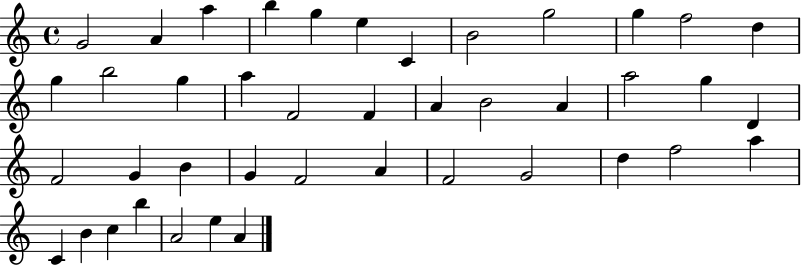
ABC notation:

X:1
T:
M:C
L:1/8
K:C
G4 A2 a2 | b2 g2 e2 C2 | B4 g4 | g2 f4 d2 |
g2 b4 g2 | a2 F4 F2 | A2 B4 A2 | a4 g2 D2 |
F4 G2 B2 | G2 F4 A2 | F4 G4 | d2 f4 a2 |
C2 B2 c2 b2 | A4 e2 A2 |]